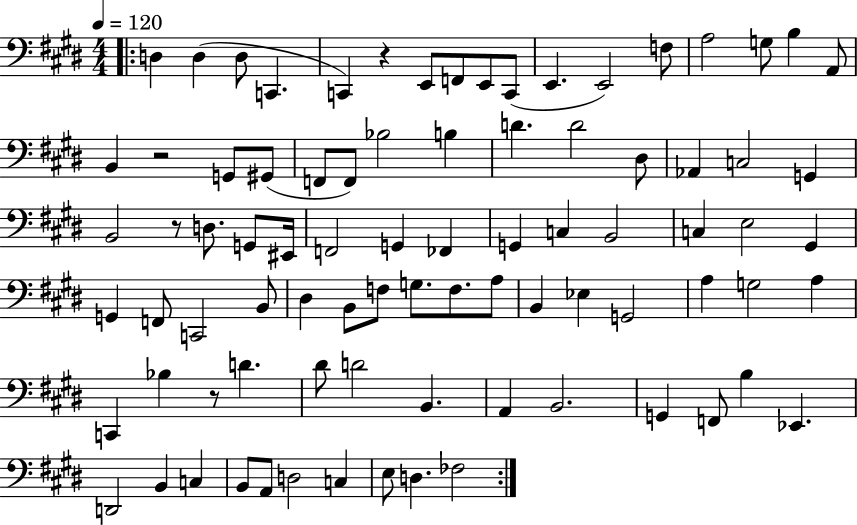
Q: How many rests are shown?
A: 4